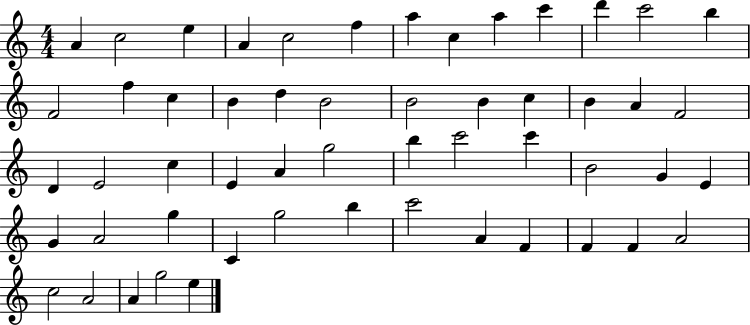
X:1
T:
M:4/4
L:1/8
K:C
A2 c4 e2 | A2 c4 f2 | a2 c2 a2 c'2 | d'2 c'4 b2 |
F4 f2 c2 | B2 d2 B4 | B4 B2 c2 | B2 A2 F4 |
D2 E4 c2 | E2 A2 g4 | b2 c'4 c'2 | B4 G2 E2 |
G2 A4 g2 | C2 g4 b2 | c'4 A2 F2 | F2 F2 A4 |
c4 A4 | A2 g4 e2 |]